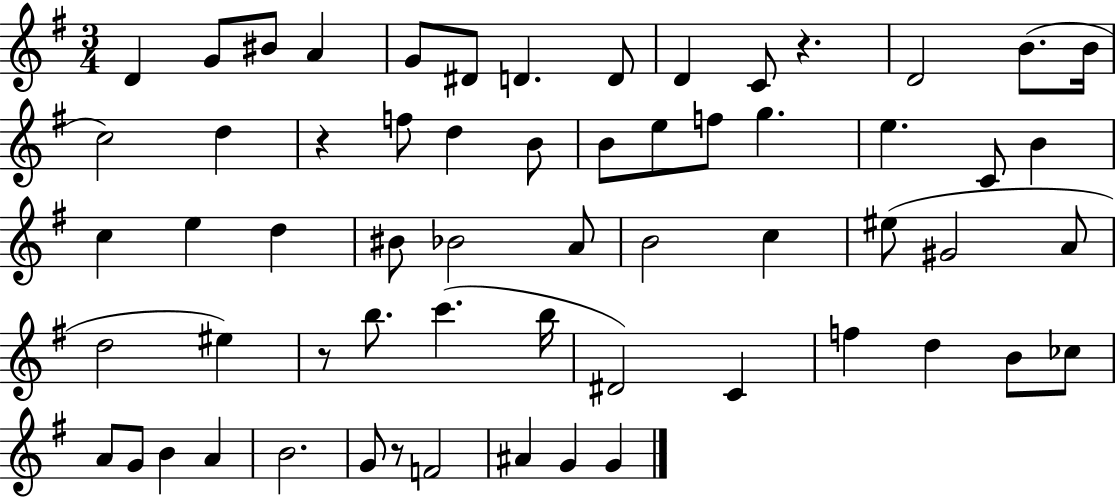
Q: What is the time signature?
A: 3/4